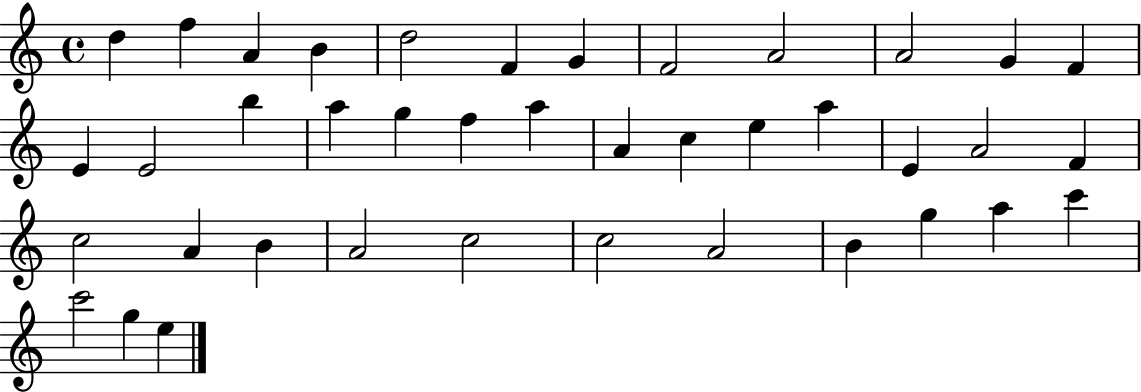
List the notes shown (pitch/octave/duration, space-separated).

D5/q F5/q A4/q B4/q D5/h F4/q G4/q F4/h A4/h A4/h G4/q F4/q E4/q E4/h B5/q A5/q G5/q F5/q A5/q A4/q C5/q E5/q A5/q E4/q A4/h F4/q C5/h A4/q B4/q A4/h C5/h C5/h A4/h B4/q G5/q A5/q C6/q C6/h G5/q E5/q